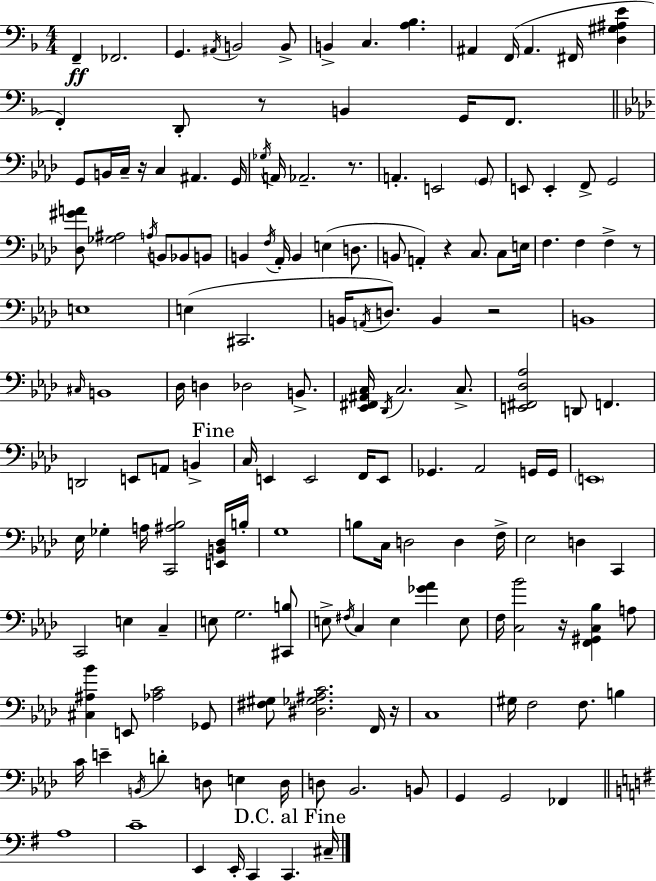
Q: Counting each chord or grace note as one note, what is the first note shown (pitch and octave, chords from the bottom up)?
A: F2